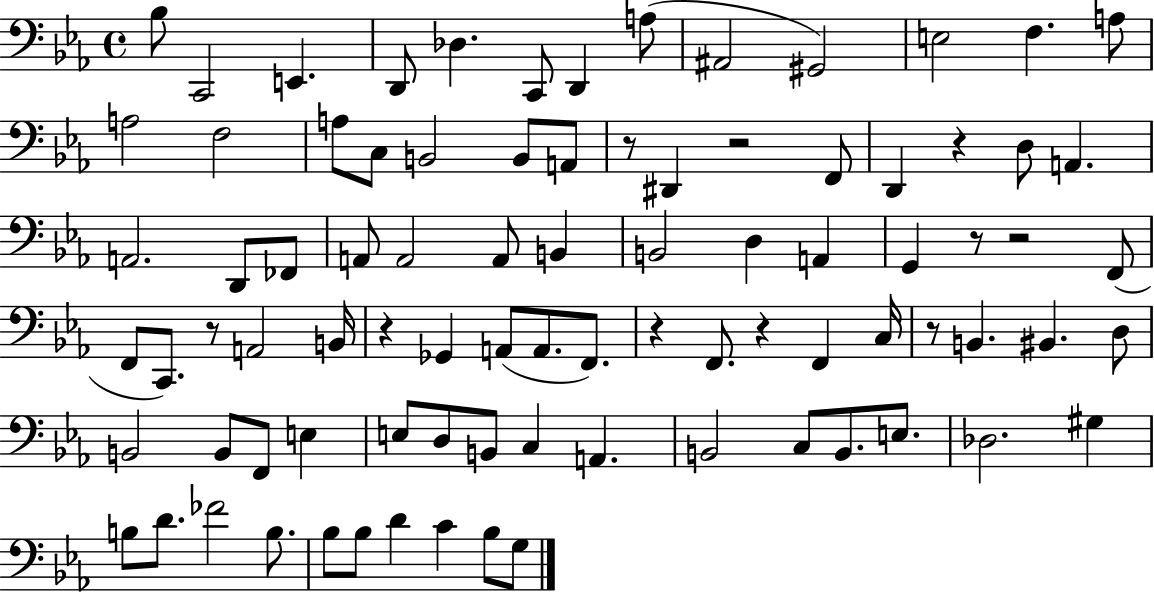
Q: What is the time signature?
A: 4/4